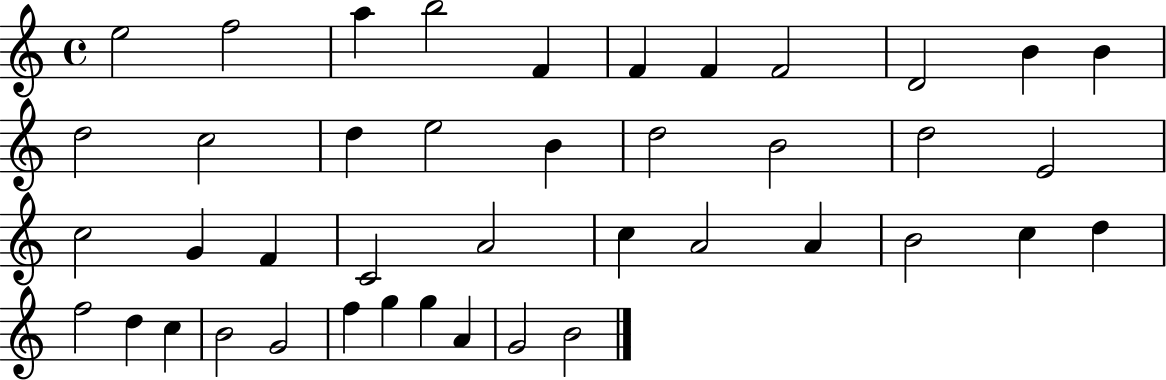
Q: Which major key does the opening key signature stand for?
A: C major